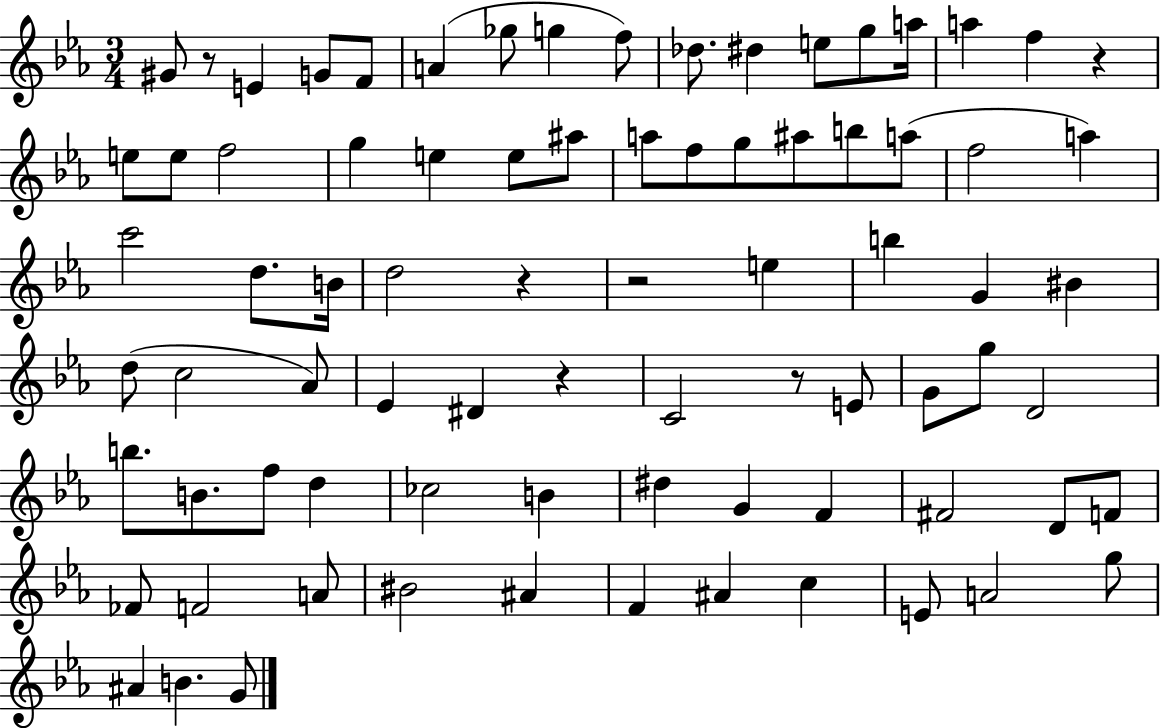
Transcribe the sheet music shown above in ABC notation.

X:1
T:
M:3/4
L:1/8
K:Eb
^G z =E2 =G F | (=A2 _g =g2 f) | _d3/2 ^d2 =e g =a/2 | =a2 f2 z2 |
=e =e f4 | g2 =e2 =e ^a | =a f g ^a =b (=a | f4 =a2) |
c'4 d3/2 =B/2 | d4 z2 | z4 =e2 | =b2 G2 ^B2 |
(d c4 A) | E2 ^D2 z2 | C4 z =E | G g D4 |
=b3/2 =B3/2 f d2 | _c4 =B2 | ^d2 G2 F2 | ^F4 D =F |
_F =F4 =A | ^B4 ^A2 | F2 ^A2 c2 | =E =A4 g |
^A2 =B3 G |]